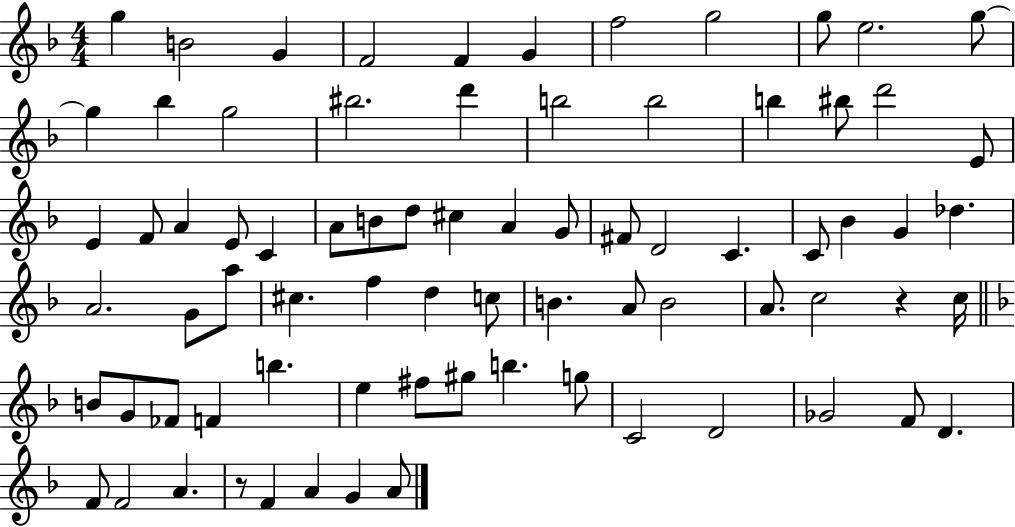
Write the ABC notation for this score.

X:1
T:
M:4/4
L:1/8
K:F
g2 =B4 G2 | F4 F2 G2 | f4 g4 | g e6 g- |
g2 b2 g4 | ^b6 d'2 | =b4 =b4 | =b2 ^b d'4 E |
E2 F A2 E C2 | A =B d ^c2 A2 G | ^F D4 C3 | C B2 G2 _d3 |
A6 G a | ^c3 f2 d2 =c | =B3 A =B4 | A3/2 c4 z2 c/2 ||
K:F
=B G _F =F2 =b3 | e2 ^f ^g =b3 =g | C4 D4 | _G4 F D3 |
F F4 A3 | z F2 A2 G2 A |]